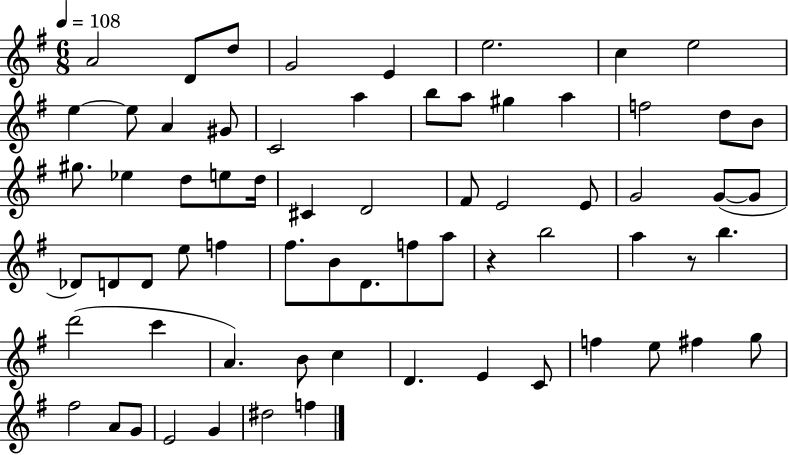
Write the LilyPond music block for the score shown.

{
  \clef treble
  \numericTimeSignature
  \time 6/8
  \key g \major
  \tempo 4 = 108
  a'2 d'8 d''8 | g'2 e'4 | e''2. | c''4 e''2 | \break e''4~ e''8 a'4 gis'8 | c'2 a''4 | b''8 a''8 gis''4 a''4 | f''2 d''8 b'8 | \break gis''8. ees''4 d''8 e''8 d''16 | cis'4 d'2 | fis'8 e'2 e'8 | g'2 g'8~( g'8 | \break des'8) d'8 d'8 e''8 f''4 | fis''8. b'8 d'8. f''8 a''8 | r4 b''2 | a''4 r8 b''4. | \break d'''2( c'''4 | a'4.) b'8 c''4 | d'4. e'4 c'8 | f''4 e''8 fis''4 g''8 | \break fis''2 a'8 g'8 | e'2 g'4 | dis''2 f''4 | \bar "|."
}